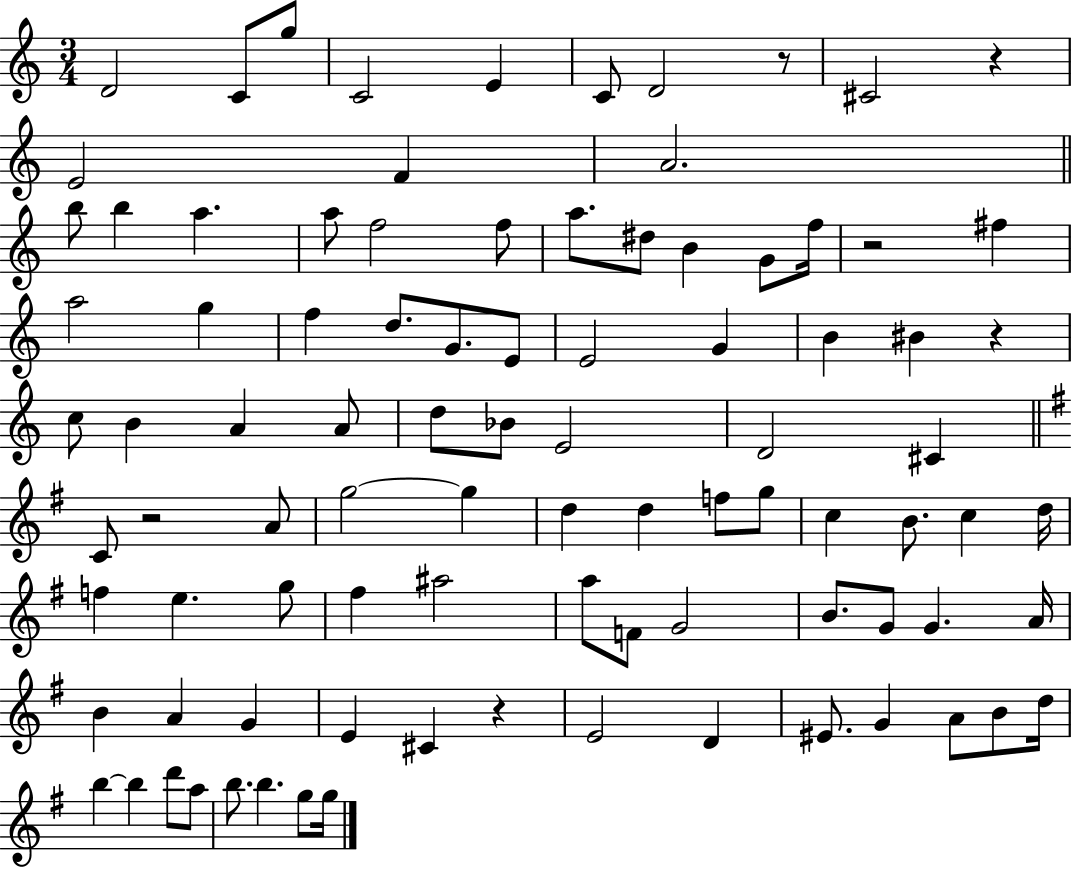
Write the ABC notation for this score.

X:1
T:
M:3/4
L:1/8
K:C
D4 C g | C4 E2 | C D4 z | ^C4 z2 |
E4 F2 | A6 ||
K:C
b b2 a3 | a f4 f | a3/2 ^d B2 G f/2 | z4 ^f2 |
a4 g2 | f2 d3/2 G3/2 E | E4 G2 | B2 ^B2 z2 |
c B2 A2 A | d _B E4 | D4 ^C2 ||
K:G
C z4 A | g4- g2 | d2 d2 =f g | c2 B3/2 c2 d/2 |
=f2 e3 g | f2 ^a4 | a =F G4 | B3/2 G G3 A/2 |
B2 A2 G2 | E2 ^C2 z2 | E4 D2 | ^E3/2 G2 A B d/2 |
b2- b2 d' a | b3/2 b3 g g/2 |]